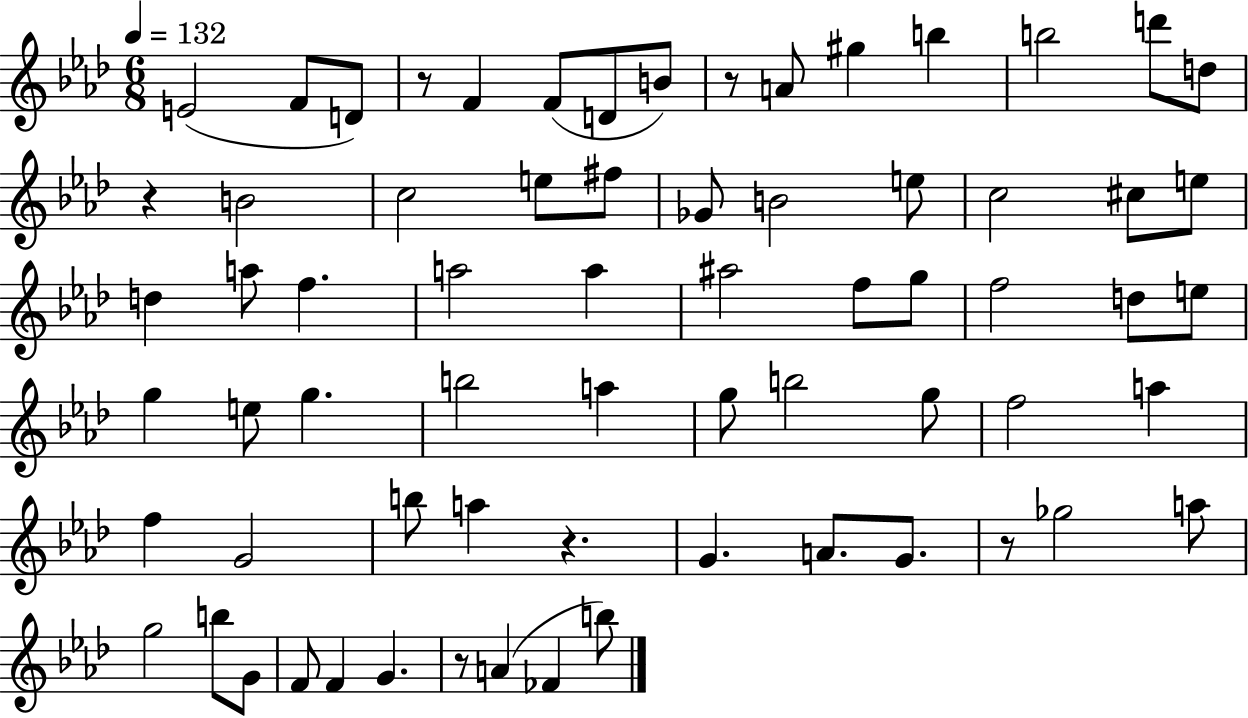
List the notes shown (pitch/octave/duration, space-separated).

E4/h F4/e D4/e R/e F4/q F4/e D4/e B4/e R/e A4/e G#5/q B5/q B5/h D6/e D5/e R/q B4/h C5/h E5/e F#5/e Gb4/e B4/h E5/e C5/h C#5/e E5/e D5/q A5/e F5/q. A5/h A5/q A#5/h F5/e G5/e F5/h D5/e E5/e G5/q E5/e G5/q. B5/h A5/q G5/e B5/h G5/e F5/h A5/q F5/q G4/h B5/e A5/q R/q. G4/q. A4/e. G4/e. R/e Gb5/h A5/e G5/h B5/e G4/e F4/e F4/q G4/q. R/e A4/q Fb4/q B5/e